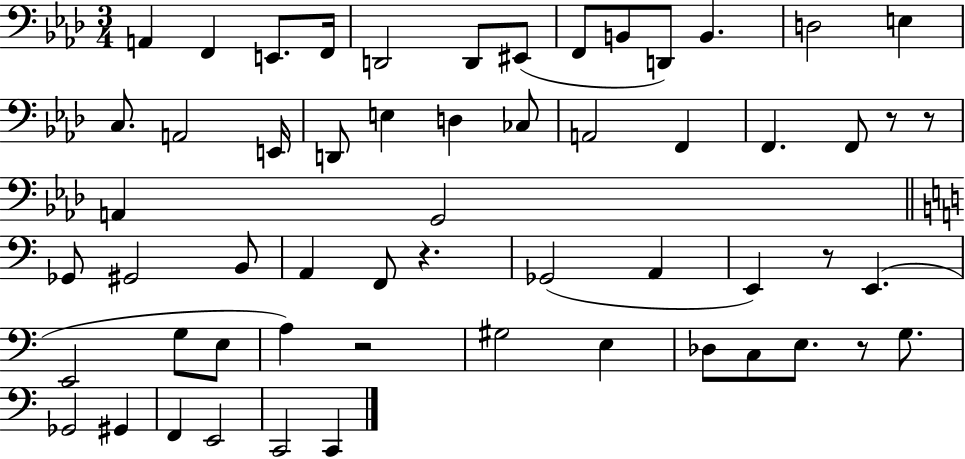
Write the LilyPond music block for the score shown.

{
  \clef bass
  \numericTimeSignature
  \time 3/4
  \key aes \major
  a,4 f,4 e,8. f,16 | d,2 d,8 eis,8( | f,8 b,8 d,8) b,4. | d2 e4 | \break c8. a,2 e,16 | d,8 e4 d4 ces8 | a,2 f,4 | f,4. f,8 r8 r8 | \break a,4 g,2 | \bar "||" \break \key c \major ges,8 gis,2 b,8 | a,4 f,8 r4. | ges,2( a,4 | e,4) r8 e,4.( | \break e,2 g8 e8 | a4) r2 | gis2 e4 | des8 c8 e8. r8 g8. | \break ges,2 gis,4 | f,4 e,2 | c,2 c,4 | \bar "|."
}